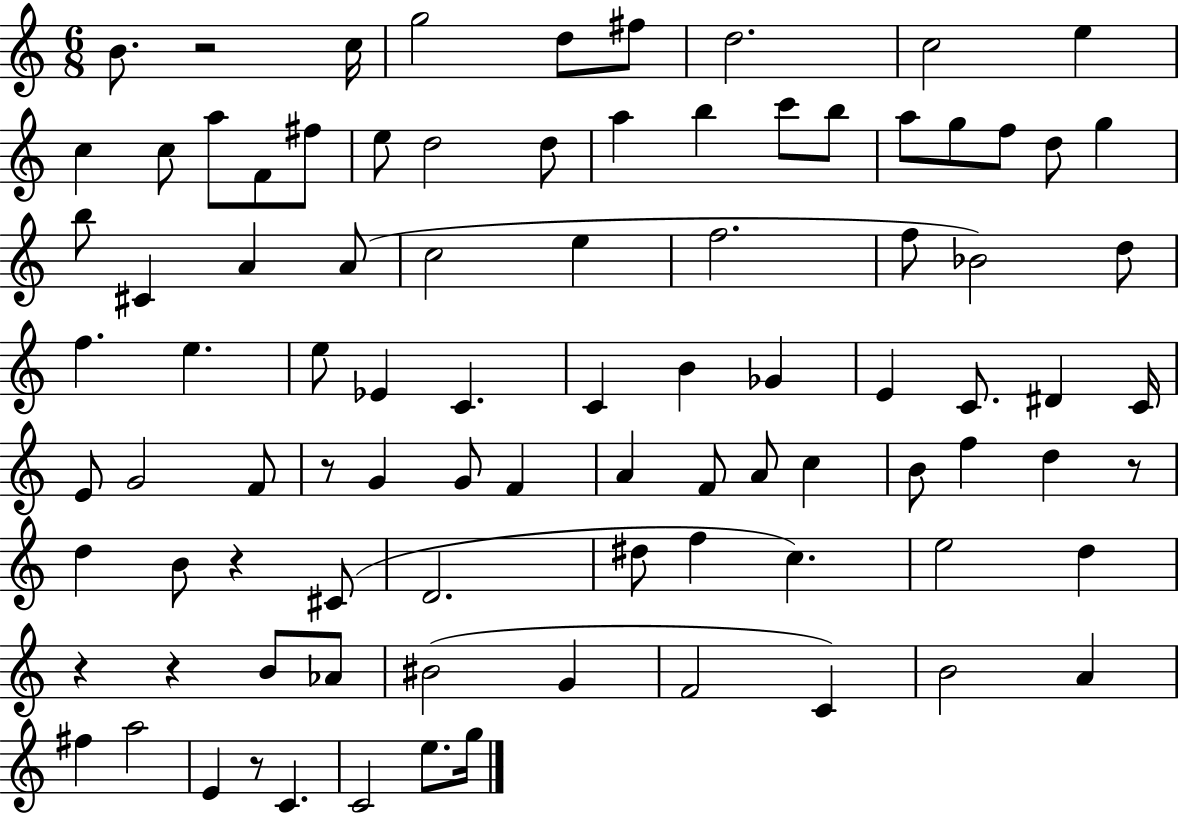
B4/e. R/h C5/s G5/h D5/e F#5/e D5/h. C5/h E5/q C5/q C5/e A5/e F4/e F#5/e E5/e D5/h D5/e A5/q B5/q C6/e B5/e A5/e G5/e F5/e D5/e G5/q B5/e C#4/q A4/q A4/e C5/h E5/q F5/h. F5/e Bb4/h D5/e F5/q. E5/q. E5/e Eb4/q C4/q. C4/q B4/q Gb4/q E4/q C4/e. D#4/q C4/s E4/e G4/h F4/e R/e G4/q G4/e F4/q A4/q F4/e A4/e C5/q B4/e F5/q D5/q R/e D5/q B4/e R/q C#4/e D4/h. D#5/e F5/q C5/q. E5/h D5/q R/q R/q B4/e Ab4/e B#4/h G4/q F4/h C4/q B4/h A4/q F#5/q A5/h E4/q R/e C4/q. C4/h E5/e. G5/s